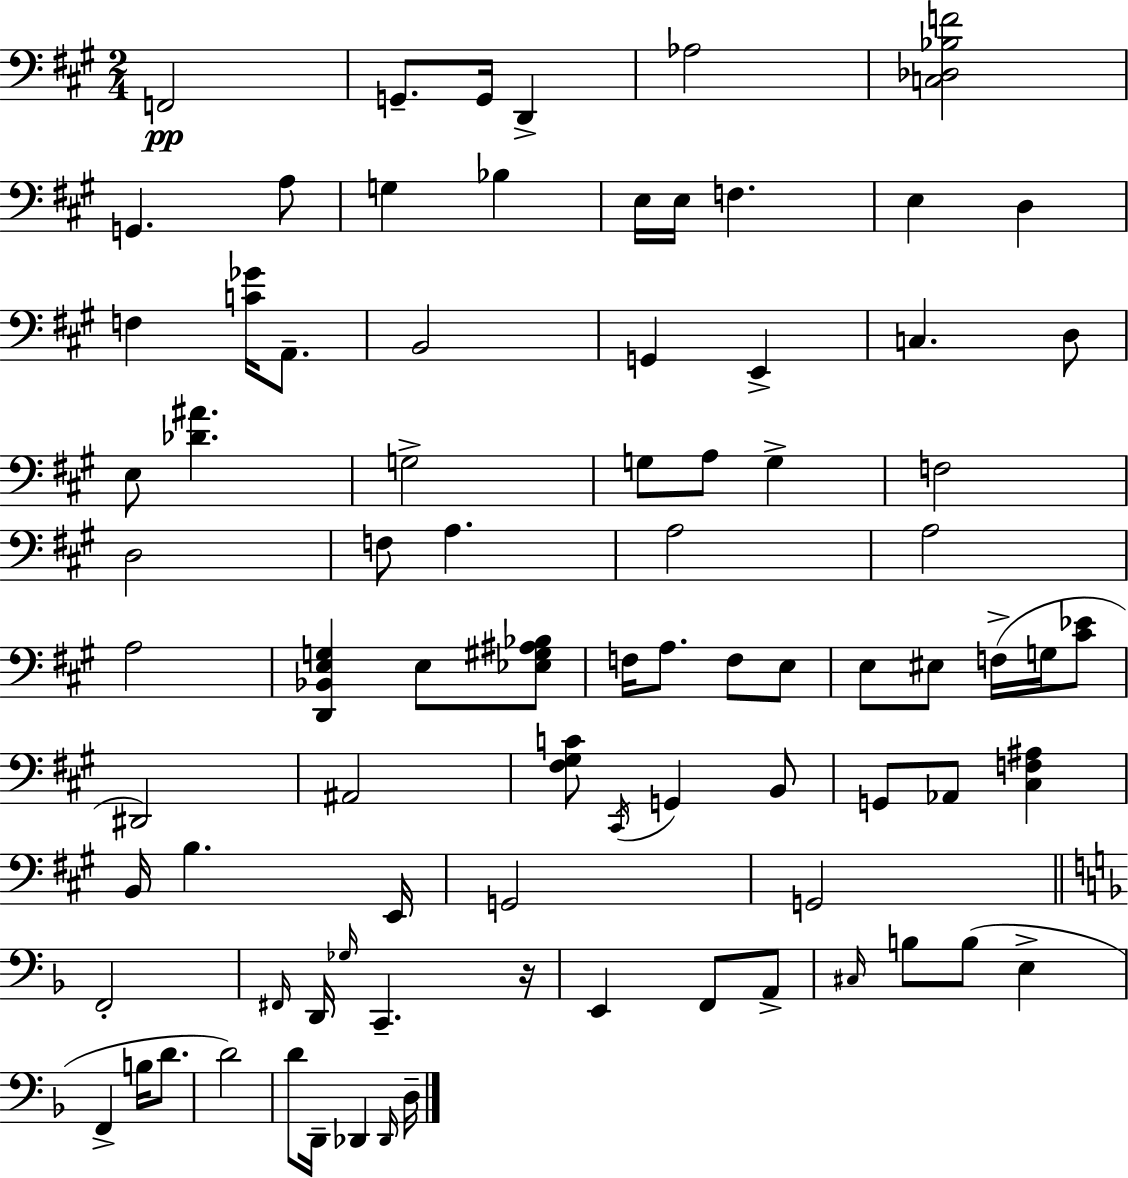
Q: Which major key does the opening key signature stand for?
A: A major